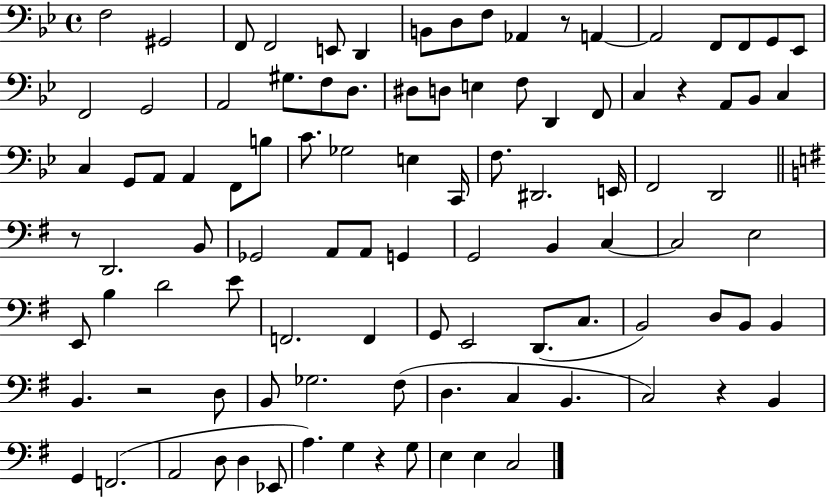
{
  \clef bass
  \time 4/4
  \defaultTimeSignature
  \key bes \major
  f2 gis,2 | f,8 f,2 e,8 d,4 | b,8 d8 f8 aes,4 r8 a,4~ | a,2 f,8 f,8 g,8 ees,8 | \break f,2 g,2 | a,2 gis8. f8 d8. | dis8 d8 e4 f8 d,4 f,8 | c4 r4 a,8 bes,8 c4 | \break c4 g,8 a,8 a,4 f,8 b8 | c'8. ges2 e4 c,16 | f8. dis,2. e,16 | f,2 d,2 | \break \bar "||" \break \key e \minor r8 d,2. b,8 | ges,2 a,8 a,8 g,4 | g,2 b,4 c4~ | c2 e2 | \break e,8 b4 d'2 e'8 | f,2. f,4 | g,8 e,2 d,8.( c8. | b,2) d8 b,8 b,4 | \break b,4. r2 d8 | b,8 ges2. fis8( | d4. c4 b,4. | c2) r4 b,4 | \break g,4 f,2.( | a,2 d8 d4 ees,8 | a4.) g4 r4 g8 | e4 e4 c2 | \break \bar "|."
}